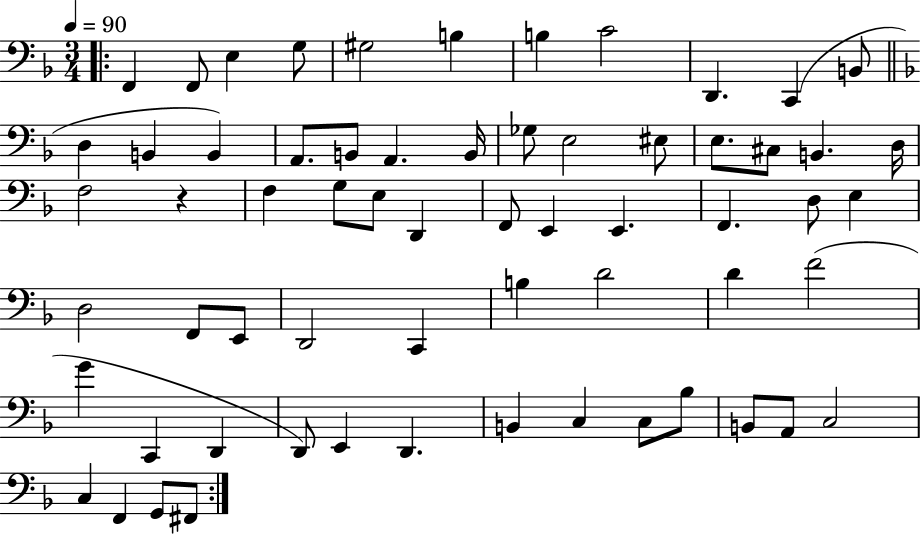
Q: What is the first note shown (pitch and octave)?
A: F2